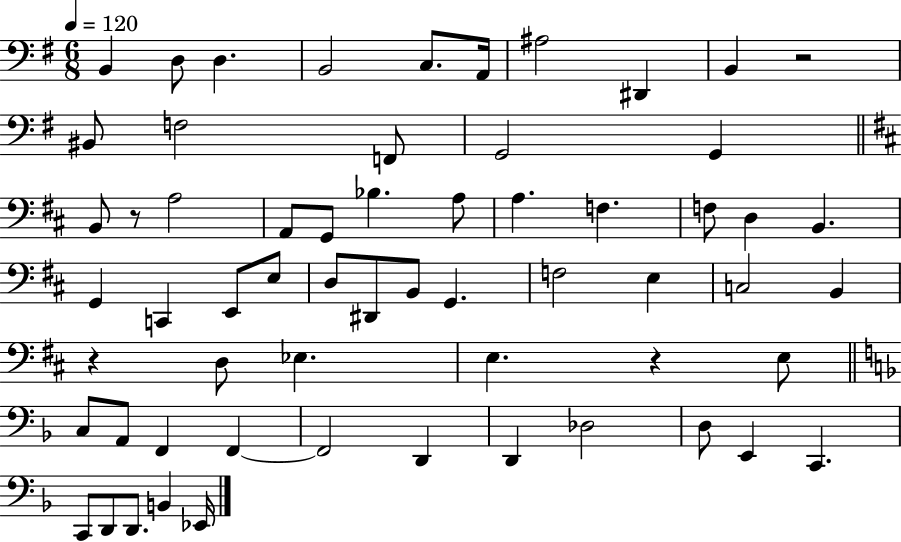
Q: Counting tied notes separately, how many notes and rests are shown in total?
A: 61